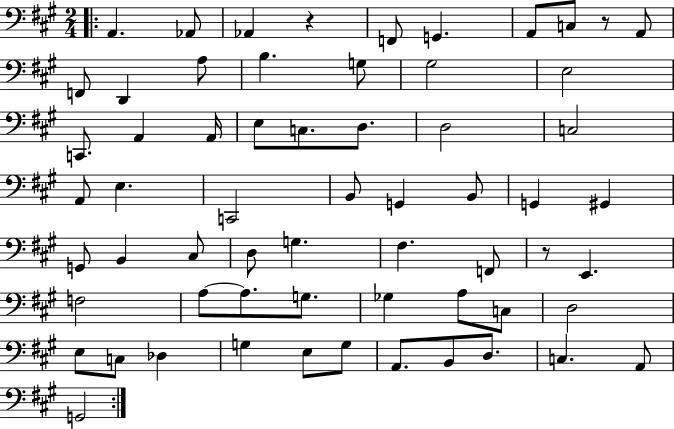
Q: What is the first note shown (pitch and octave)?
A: A2